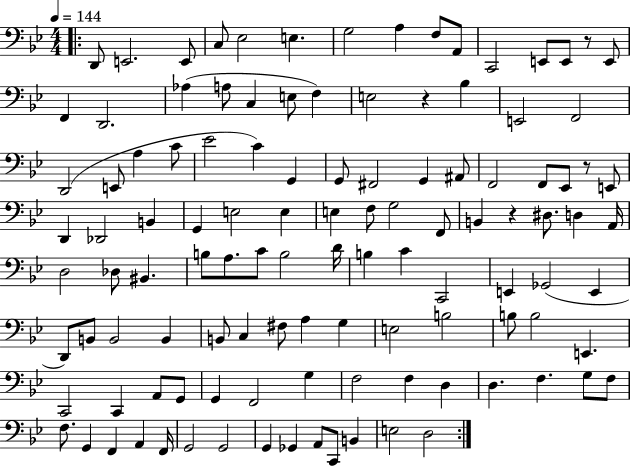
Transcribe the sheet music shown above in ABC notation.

X:1
T:
M:4/4
L:1/8
Q:1/4=144
K:Bb clef=bass
|: D,, =E,,6 =E,, | C, E,4 =E,3 | G,4 A,2 F, A,, | C,,4 =E,, =E,, z =E,, |
F,,2 D,,6 | (_A,2 =A, C,2 =E, F,2) | =E,4 z2 B,2 | =E,,4 F,,4 |
(D,,4 =E,, A,2 C | E4 C2) G,,2 | G,, ^F,,4 G,,2 ^A,, | F,,4 F,, E,, z =E,, |
D,,2 _D,,4 =B,,2 | G,,2 =E,4 =E,2 | =E,2 F, G,4 F,, | =B,,2 z2 ^D,3/2 =D,2 A,,/2 |
D,4 _D, ^B,,3 | =B, A,3/2 C =B,4 D/2 | =B,2 C2 C,,4 | =E,,2 (_G,,4 =E,,2 |
D,,) =B,, =B,,4 =B,,2 | =B,, C,2 ^F, A,2 G,2 | =E,4 =B,4 | =B, =B,4 =E,,3 |
C,,4 C,,2 A,, G,, | G,,2 F,,4 G,2 | F,4 F,2 D,2 | D,3 F,3 G, F, |
F,3/2 G,,2 F,,2 A,,2 F,,/2 | G,,4 G,,4 | G,,2 _G,,2 A,, C,, =B,,2 | =E,4 D,4 :|